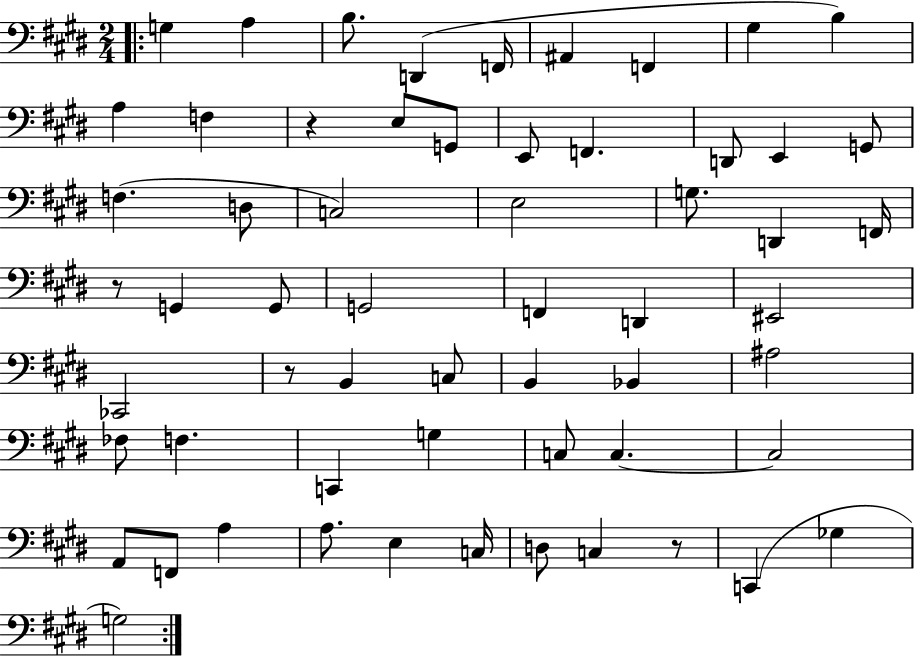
{
  \clef bass
  \numericTimeSignature
  \time 2/4
  \key e \major
  \repeat volta 2 { \bar ".|:" g4 a4 | b8. d,4( f,16 | ais,4 f,4 | gis4 b4) | \break a4 f4 | r4 e8 g,8 | e,8 f,4. | d,8 e,4 g,8 | \break f4.( d8 | c2) | e2 | g8. d,4 f,16 | \break r8 g,4 g,8 | g,2 | f,4 d,4 | eis,2 | \break ces,2 | r8 b,4 c8 | b,4 bes,4 | ais2 | \break fes8 f4. | c,4 g4 | c8 c4.~ | c2 | \break a,8 f,8 a4 | a8. e4 c16 | d8 c4 r8 | c,4( ges4 | \break g2) | }
}